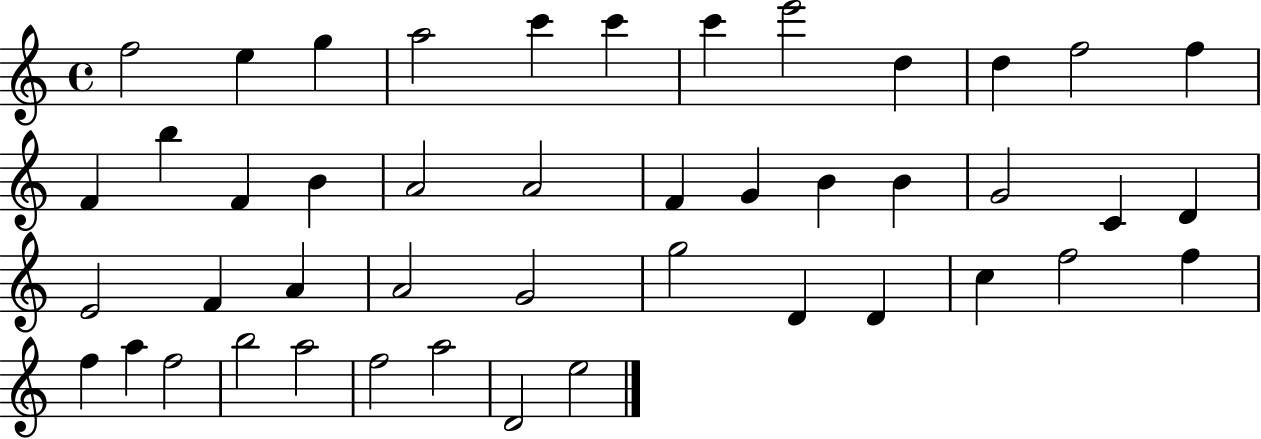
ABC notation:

X:1
T:
M:C
L:1/8
K:C
f4 e2 g2 | a4 c'2 c'2 | c'2 e'4 d2 | d2 f4 f2 |
F2 b2 F2 B2 | A4 A4 | F2 G2 B2 B2 | G4 C2 D2 |
E4 F2 A2 | A4 G4 | g4 D2 D2 | c2 f4 f2 |
f2 a2 f4 | b4 a4 | f4 a4 | D4 e4 |]